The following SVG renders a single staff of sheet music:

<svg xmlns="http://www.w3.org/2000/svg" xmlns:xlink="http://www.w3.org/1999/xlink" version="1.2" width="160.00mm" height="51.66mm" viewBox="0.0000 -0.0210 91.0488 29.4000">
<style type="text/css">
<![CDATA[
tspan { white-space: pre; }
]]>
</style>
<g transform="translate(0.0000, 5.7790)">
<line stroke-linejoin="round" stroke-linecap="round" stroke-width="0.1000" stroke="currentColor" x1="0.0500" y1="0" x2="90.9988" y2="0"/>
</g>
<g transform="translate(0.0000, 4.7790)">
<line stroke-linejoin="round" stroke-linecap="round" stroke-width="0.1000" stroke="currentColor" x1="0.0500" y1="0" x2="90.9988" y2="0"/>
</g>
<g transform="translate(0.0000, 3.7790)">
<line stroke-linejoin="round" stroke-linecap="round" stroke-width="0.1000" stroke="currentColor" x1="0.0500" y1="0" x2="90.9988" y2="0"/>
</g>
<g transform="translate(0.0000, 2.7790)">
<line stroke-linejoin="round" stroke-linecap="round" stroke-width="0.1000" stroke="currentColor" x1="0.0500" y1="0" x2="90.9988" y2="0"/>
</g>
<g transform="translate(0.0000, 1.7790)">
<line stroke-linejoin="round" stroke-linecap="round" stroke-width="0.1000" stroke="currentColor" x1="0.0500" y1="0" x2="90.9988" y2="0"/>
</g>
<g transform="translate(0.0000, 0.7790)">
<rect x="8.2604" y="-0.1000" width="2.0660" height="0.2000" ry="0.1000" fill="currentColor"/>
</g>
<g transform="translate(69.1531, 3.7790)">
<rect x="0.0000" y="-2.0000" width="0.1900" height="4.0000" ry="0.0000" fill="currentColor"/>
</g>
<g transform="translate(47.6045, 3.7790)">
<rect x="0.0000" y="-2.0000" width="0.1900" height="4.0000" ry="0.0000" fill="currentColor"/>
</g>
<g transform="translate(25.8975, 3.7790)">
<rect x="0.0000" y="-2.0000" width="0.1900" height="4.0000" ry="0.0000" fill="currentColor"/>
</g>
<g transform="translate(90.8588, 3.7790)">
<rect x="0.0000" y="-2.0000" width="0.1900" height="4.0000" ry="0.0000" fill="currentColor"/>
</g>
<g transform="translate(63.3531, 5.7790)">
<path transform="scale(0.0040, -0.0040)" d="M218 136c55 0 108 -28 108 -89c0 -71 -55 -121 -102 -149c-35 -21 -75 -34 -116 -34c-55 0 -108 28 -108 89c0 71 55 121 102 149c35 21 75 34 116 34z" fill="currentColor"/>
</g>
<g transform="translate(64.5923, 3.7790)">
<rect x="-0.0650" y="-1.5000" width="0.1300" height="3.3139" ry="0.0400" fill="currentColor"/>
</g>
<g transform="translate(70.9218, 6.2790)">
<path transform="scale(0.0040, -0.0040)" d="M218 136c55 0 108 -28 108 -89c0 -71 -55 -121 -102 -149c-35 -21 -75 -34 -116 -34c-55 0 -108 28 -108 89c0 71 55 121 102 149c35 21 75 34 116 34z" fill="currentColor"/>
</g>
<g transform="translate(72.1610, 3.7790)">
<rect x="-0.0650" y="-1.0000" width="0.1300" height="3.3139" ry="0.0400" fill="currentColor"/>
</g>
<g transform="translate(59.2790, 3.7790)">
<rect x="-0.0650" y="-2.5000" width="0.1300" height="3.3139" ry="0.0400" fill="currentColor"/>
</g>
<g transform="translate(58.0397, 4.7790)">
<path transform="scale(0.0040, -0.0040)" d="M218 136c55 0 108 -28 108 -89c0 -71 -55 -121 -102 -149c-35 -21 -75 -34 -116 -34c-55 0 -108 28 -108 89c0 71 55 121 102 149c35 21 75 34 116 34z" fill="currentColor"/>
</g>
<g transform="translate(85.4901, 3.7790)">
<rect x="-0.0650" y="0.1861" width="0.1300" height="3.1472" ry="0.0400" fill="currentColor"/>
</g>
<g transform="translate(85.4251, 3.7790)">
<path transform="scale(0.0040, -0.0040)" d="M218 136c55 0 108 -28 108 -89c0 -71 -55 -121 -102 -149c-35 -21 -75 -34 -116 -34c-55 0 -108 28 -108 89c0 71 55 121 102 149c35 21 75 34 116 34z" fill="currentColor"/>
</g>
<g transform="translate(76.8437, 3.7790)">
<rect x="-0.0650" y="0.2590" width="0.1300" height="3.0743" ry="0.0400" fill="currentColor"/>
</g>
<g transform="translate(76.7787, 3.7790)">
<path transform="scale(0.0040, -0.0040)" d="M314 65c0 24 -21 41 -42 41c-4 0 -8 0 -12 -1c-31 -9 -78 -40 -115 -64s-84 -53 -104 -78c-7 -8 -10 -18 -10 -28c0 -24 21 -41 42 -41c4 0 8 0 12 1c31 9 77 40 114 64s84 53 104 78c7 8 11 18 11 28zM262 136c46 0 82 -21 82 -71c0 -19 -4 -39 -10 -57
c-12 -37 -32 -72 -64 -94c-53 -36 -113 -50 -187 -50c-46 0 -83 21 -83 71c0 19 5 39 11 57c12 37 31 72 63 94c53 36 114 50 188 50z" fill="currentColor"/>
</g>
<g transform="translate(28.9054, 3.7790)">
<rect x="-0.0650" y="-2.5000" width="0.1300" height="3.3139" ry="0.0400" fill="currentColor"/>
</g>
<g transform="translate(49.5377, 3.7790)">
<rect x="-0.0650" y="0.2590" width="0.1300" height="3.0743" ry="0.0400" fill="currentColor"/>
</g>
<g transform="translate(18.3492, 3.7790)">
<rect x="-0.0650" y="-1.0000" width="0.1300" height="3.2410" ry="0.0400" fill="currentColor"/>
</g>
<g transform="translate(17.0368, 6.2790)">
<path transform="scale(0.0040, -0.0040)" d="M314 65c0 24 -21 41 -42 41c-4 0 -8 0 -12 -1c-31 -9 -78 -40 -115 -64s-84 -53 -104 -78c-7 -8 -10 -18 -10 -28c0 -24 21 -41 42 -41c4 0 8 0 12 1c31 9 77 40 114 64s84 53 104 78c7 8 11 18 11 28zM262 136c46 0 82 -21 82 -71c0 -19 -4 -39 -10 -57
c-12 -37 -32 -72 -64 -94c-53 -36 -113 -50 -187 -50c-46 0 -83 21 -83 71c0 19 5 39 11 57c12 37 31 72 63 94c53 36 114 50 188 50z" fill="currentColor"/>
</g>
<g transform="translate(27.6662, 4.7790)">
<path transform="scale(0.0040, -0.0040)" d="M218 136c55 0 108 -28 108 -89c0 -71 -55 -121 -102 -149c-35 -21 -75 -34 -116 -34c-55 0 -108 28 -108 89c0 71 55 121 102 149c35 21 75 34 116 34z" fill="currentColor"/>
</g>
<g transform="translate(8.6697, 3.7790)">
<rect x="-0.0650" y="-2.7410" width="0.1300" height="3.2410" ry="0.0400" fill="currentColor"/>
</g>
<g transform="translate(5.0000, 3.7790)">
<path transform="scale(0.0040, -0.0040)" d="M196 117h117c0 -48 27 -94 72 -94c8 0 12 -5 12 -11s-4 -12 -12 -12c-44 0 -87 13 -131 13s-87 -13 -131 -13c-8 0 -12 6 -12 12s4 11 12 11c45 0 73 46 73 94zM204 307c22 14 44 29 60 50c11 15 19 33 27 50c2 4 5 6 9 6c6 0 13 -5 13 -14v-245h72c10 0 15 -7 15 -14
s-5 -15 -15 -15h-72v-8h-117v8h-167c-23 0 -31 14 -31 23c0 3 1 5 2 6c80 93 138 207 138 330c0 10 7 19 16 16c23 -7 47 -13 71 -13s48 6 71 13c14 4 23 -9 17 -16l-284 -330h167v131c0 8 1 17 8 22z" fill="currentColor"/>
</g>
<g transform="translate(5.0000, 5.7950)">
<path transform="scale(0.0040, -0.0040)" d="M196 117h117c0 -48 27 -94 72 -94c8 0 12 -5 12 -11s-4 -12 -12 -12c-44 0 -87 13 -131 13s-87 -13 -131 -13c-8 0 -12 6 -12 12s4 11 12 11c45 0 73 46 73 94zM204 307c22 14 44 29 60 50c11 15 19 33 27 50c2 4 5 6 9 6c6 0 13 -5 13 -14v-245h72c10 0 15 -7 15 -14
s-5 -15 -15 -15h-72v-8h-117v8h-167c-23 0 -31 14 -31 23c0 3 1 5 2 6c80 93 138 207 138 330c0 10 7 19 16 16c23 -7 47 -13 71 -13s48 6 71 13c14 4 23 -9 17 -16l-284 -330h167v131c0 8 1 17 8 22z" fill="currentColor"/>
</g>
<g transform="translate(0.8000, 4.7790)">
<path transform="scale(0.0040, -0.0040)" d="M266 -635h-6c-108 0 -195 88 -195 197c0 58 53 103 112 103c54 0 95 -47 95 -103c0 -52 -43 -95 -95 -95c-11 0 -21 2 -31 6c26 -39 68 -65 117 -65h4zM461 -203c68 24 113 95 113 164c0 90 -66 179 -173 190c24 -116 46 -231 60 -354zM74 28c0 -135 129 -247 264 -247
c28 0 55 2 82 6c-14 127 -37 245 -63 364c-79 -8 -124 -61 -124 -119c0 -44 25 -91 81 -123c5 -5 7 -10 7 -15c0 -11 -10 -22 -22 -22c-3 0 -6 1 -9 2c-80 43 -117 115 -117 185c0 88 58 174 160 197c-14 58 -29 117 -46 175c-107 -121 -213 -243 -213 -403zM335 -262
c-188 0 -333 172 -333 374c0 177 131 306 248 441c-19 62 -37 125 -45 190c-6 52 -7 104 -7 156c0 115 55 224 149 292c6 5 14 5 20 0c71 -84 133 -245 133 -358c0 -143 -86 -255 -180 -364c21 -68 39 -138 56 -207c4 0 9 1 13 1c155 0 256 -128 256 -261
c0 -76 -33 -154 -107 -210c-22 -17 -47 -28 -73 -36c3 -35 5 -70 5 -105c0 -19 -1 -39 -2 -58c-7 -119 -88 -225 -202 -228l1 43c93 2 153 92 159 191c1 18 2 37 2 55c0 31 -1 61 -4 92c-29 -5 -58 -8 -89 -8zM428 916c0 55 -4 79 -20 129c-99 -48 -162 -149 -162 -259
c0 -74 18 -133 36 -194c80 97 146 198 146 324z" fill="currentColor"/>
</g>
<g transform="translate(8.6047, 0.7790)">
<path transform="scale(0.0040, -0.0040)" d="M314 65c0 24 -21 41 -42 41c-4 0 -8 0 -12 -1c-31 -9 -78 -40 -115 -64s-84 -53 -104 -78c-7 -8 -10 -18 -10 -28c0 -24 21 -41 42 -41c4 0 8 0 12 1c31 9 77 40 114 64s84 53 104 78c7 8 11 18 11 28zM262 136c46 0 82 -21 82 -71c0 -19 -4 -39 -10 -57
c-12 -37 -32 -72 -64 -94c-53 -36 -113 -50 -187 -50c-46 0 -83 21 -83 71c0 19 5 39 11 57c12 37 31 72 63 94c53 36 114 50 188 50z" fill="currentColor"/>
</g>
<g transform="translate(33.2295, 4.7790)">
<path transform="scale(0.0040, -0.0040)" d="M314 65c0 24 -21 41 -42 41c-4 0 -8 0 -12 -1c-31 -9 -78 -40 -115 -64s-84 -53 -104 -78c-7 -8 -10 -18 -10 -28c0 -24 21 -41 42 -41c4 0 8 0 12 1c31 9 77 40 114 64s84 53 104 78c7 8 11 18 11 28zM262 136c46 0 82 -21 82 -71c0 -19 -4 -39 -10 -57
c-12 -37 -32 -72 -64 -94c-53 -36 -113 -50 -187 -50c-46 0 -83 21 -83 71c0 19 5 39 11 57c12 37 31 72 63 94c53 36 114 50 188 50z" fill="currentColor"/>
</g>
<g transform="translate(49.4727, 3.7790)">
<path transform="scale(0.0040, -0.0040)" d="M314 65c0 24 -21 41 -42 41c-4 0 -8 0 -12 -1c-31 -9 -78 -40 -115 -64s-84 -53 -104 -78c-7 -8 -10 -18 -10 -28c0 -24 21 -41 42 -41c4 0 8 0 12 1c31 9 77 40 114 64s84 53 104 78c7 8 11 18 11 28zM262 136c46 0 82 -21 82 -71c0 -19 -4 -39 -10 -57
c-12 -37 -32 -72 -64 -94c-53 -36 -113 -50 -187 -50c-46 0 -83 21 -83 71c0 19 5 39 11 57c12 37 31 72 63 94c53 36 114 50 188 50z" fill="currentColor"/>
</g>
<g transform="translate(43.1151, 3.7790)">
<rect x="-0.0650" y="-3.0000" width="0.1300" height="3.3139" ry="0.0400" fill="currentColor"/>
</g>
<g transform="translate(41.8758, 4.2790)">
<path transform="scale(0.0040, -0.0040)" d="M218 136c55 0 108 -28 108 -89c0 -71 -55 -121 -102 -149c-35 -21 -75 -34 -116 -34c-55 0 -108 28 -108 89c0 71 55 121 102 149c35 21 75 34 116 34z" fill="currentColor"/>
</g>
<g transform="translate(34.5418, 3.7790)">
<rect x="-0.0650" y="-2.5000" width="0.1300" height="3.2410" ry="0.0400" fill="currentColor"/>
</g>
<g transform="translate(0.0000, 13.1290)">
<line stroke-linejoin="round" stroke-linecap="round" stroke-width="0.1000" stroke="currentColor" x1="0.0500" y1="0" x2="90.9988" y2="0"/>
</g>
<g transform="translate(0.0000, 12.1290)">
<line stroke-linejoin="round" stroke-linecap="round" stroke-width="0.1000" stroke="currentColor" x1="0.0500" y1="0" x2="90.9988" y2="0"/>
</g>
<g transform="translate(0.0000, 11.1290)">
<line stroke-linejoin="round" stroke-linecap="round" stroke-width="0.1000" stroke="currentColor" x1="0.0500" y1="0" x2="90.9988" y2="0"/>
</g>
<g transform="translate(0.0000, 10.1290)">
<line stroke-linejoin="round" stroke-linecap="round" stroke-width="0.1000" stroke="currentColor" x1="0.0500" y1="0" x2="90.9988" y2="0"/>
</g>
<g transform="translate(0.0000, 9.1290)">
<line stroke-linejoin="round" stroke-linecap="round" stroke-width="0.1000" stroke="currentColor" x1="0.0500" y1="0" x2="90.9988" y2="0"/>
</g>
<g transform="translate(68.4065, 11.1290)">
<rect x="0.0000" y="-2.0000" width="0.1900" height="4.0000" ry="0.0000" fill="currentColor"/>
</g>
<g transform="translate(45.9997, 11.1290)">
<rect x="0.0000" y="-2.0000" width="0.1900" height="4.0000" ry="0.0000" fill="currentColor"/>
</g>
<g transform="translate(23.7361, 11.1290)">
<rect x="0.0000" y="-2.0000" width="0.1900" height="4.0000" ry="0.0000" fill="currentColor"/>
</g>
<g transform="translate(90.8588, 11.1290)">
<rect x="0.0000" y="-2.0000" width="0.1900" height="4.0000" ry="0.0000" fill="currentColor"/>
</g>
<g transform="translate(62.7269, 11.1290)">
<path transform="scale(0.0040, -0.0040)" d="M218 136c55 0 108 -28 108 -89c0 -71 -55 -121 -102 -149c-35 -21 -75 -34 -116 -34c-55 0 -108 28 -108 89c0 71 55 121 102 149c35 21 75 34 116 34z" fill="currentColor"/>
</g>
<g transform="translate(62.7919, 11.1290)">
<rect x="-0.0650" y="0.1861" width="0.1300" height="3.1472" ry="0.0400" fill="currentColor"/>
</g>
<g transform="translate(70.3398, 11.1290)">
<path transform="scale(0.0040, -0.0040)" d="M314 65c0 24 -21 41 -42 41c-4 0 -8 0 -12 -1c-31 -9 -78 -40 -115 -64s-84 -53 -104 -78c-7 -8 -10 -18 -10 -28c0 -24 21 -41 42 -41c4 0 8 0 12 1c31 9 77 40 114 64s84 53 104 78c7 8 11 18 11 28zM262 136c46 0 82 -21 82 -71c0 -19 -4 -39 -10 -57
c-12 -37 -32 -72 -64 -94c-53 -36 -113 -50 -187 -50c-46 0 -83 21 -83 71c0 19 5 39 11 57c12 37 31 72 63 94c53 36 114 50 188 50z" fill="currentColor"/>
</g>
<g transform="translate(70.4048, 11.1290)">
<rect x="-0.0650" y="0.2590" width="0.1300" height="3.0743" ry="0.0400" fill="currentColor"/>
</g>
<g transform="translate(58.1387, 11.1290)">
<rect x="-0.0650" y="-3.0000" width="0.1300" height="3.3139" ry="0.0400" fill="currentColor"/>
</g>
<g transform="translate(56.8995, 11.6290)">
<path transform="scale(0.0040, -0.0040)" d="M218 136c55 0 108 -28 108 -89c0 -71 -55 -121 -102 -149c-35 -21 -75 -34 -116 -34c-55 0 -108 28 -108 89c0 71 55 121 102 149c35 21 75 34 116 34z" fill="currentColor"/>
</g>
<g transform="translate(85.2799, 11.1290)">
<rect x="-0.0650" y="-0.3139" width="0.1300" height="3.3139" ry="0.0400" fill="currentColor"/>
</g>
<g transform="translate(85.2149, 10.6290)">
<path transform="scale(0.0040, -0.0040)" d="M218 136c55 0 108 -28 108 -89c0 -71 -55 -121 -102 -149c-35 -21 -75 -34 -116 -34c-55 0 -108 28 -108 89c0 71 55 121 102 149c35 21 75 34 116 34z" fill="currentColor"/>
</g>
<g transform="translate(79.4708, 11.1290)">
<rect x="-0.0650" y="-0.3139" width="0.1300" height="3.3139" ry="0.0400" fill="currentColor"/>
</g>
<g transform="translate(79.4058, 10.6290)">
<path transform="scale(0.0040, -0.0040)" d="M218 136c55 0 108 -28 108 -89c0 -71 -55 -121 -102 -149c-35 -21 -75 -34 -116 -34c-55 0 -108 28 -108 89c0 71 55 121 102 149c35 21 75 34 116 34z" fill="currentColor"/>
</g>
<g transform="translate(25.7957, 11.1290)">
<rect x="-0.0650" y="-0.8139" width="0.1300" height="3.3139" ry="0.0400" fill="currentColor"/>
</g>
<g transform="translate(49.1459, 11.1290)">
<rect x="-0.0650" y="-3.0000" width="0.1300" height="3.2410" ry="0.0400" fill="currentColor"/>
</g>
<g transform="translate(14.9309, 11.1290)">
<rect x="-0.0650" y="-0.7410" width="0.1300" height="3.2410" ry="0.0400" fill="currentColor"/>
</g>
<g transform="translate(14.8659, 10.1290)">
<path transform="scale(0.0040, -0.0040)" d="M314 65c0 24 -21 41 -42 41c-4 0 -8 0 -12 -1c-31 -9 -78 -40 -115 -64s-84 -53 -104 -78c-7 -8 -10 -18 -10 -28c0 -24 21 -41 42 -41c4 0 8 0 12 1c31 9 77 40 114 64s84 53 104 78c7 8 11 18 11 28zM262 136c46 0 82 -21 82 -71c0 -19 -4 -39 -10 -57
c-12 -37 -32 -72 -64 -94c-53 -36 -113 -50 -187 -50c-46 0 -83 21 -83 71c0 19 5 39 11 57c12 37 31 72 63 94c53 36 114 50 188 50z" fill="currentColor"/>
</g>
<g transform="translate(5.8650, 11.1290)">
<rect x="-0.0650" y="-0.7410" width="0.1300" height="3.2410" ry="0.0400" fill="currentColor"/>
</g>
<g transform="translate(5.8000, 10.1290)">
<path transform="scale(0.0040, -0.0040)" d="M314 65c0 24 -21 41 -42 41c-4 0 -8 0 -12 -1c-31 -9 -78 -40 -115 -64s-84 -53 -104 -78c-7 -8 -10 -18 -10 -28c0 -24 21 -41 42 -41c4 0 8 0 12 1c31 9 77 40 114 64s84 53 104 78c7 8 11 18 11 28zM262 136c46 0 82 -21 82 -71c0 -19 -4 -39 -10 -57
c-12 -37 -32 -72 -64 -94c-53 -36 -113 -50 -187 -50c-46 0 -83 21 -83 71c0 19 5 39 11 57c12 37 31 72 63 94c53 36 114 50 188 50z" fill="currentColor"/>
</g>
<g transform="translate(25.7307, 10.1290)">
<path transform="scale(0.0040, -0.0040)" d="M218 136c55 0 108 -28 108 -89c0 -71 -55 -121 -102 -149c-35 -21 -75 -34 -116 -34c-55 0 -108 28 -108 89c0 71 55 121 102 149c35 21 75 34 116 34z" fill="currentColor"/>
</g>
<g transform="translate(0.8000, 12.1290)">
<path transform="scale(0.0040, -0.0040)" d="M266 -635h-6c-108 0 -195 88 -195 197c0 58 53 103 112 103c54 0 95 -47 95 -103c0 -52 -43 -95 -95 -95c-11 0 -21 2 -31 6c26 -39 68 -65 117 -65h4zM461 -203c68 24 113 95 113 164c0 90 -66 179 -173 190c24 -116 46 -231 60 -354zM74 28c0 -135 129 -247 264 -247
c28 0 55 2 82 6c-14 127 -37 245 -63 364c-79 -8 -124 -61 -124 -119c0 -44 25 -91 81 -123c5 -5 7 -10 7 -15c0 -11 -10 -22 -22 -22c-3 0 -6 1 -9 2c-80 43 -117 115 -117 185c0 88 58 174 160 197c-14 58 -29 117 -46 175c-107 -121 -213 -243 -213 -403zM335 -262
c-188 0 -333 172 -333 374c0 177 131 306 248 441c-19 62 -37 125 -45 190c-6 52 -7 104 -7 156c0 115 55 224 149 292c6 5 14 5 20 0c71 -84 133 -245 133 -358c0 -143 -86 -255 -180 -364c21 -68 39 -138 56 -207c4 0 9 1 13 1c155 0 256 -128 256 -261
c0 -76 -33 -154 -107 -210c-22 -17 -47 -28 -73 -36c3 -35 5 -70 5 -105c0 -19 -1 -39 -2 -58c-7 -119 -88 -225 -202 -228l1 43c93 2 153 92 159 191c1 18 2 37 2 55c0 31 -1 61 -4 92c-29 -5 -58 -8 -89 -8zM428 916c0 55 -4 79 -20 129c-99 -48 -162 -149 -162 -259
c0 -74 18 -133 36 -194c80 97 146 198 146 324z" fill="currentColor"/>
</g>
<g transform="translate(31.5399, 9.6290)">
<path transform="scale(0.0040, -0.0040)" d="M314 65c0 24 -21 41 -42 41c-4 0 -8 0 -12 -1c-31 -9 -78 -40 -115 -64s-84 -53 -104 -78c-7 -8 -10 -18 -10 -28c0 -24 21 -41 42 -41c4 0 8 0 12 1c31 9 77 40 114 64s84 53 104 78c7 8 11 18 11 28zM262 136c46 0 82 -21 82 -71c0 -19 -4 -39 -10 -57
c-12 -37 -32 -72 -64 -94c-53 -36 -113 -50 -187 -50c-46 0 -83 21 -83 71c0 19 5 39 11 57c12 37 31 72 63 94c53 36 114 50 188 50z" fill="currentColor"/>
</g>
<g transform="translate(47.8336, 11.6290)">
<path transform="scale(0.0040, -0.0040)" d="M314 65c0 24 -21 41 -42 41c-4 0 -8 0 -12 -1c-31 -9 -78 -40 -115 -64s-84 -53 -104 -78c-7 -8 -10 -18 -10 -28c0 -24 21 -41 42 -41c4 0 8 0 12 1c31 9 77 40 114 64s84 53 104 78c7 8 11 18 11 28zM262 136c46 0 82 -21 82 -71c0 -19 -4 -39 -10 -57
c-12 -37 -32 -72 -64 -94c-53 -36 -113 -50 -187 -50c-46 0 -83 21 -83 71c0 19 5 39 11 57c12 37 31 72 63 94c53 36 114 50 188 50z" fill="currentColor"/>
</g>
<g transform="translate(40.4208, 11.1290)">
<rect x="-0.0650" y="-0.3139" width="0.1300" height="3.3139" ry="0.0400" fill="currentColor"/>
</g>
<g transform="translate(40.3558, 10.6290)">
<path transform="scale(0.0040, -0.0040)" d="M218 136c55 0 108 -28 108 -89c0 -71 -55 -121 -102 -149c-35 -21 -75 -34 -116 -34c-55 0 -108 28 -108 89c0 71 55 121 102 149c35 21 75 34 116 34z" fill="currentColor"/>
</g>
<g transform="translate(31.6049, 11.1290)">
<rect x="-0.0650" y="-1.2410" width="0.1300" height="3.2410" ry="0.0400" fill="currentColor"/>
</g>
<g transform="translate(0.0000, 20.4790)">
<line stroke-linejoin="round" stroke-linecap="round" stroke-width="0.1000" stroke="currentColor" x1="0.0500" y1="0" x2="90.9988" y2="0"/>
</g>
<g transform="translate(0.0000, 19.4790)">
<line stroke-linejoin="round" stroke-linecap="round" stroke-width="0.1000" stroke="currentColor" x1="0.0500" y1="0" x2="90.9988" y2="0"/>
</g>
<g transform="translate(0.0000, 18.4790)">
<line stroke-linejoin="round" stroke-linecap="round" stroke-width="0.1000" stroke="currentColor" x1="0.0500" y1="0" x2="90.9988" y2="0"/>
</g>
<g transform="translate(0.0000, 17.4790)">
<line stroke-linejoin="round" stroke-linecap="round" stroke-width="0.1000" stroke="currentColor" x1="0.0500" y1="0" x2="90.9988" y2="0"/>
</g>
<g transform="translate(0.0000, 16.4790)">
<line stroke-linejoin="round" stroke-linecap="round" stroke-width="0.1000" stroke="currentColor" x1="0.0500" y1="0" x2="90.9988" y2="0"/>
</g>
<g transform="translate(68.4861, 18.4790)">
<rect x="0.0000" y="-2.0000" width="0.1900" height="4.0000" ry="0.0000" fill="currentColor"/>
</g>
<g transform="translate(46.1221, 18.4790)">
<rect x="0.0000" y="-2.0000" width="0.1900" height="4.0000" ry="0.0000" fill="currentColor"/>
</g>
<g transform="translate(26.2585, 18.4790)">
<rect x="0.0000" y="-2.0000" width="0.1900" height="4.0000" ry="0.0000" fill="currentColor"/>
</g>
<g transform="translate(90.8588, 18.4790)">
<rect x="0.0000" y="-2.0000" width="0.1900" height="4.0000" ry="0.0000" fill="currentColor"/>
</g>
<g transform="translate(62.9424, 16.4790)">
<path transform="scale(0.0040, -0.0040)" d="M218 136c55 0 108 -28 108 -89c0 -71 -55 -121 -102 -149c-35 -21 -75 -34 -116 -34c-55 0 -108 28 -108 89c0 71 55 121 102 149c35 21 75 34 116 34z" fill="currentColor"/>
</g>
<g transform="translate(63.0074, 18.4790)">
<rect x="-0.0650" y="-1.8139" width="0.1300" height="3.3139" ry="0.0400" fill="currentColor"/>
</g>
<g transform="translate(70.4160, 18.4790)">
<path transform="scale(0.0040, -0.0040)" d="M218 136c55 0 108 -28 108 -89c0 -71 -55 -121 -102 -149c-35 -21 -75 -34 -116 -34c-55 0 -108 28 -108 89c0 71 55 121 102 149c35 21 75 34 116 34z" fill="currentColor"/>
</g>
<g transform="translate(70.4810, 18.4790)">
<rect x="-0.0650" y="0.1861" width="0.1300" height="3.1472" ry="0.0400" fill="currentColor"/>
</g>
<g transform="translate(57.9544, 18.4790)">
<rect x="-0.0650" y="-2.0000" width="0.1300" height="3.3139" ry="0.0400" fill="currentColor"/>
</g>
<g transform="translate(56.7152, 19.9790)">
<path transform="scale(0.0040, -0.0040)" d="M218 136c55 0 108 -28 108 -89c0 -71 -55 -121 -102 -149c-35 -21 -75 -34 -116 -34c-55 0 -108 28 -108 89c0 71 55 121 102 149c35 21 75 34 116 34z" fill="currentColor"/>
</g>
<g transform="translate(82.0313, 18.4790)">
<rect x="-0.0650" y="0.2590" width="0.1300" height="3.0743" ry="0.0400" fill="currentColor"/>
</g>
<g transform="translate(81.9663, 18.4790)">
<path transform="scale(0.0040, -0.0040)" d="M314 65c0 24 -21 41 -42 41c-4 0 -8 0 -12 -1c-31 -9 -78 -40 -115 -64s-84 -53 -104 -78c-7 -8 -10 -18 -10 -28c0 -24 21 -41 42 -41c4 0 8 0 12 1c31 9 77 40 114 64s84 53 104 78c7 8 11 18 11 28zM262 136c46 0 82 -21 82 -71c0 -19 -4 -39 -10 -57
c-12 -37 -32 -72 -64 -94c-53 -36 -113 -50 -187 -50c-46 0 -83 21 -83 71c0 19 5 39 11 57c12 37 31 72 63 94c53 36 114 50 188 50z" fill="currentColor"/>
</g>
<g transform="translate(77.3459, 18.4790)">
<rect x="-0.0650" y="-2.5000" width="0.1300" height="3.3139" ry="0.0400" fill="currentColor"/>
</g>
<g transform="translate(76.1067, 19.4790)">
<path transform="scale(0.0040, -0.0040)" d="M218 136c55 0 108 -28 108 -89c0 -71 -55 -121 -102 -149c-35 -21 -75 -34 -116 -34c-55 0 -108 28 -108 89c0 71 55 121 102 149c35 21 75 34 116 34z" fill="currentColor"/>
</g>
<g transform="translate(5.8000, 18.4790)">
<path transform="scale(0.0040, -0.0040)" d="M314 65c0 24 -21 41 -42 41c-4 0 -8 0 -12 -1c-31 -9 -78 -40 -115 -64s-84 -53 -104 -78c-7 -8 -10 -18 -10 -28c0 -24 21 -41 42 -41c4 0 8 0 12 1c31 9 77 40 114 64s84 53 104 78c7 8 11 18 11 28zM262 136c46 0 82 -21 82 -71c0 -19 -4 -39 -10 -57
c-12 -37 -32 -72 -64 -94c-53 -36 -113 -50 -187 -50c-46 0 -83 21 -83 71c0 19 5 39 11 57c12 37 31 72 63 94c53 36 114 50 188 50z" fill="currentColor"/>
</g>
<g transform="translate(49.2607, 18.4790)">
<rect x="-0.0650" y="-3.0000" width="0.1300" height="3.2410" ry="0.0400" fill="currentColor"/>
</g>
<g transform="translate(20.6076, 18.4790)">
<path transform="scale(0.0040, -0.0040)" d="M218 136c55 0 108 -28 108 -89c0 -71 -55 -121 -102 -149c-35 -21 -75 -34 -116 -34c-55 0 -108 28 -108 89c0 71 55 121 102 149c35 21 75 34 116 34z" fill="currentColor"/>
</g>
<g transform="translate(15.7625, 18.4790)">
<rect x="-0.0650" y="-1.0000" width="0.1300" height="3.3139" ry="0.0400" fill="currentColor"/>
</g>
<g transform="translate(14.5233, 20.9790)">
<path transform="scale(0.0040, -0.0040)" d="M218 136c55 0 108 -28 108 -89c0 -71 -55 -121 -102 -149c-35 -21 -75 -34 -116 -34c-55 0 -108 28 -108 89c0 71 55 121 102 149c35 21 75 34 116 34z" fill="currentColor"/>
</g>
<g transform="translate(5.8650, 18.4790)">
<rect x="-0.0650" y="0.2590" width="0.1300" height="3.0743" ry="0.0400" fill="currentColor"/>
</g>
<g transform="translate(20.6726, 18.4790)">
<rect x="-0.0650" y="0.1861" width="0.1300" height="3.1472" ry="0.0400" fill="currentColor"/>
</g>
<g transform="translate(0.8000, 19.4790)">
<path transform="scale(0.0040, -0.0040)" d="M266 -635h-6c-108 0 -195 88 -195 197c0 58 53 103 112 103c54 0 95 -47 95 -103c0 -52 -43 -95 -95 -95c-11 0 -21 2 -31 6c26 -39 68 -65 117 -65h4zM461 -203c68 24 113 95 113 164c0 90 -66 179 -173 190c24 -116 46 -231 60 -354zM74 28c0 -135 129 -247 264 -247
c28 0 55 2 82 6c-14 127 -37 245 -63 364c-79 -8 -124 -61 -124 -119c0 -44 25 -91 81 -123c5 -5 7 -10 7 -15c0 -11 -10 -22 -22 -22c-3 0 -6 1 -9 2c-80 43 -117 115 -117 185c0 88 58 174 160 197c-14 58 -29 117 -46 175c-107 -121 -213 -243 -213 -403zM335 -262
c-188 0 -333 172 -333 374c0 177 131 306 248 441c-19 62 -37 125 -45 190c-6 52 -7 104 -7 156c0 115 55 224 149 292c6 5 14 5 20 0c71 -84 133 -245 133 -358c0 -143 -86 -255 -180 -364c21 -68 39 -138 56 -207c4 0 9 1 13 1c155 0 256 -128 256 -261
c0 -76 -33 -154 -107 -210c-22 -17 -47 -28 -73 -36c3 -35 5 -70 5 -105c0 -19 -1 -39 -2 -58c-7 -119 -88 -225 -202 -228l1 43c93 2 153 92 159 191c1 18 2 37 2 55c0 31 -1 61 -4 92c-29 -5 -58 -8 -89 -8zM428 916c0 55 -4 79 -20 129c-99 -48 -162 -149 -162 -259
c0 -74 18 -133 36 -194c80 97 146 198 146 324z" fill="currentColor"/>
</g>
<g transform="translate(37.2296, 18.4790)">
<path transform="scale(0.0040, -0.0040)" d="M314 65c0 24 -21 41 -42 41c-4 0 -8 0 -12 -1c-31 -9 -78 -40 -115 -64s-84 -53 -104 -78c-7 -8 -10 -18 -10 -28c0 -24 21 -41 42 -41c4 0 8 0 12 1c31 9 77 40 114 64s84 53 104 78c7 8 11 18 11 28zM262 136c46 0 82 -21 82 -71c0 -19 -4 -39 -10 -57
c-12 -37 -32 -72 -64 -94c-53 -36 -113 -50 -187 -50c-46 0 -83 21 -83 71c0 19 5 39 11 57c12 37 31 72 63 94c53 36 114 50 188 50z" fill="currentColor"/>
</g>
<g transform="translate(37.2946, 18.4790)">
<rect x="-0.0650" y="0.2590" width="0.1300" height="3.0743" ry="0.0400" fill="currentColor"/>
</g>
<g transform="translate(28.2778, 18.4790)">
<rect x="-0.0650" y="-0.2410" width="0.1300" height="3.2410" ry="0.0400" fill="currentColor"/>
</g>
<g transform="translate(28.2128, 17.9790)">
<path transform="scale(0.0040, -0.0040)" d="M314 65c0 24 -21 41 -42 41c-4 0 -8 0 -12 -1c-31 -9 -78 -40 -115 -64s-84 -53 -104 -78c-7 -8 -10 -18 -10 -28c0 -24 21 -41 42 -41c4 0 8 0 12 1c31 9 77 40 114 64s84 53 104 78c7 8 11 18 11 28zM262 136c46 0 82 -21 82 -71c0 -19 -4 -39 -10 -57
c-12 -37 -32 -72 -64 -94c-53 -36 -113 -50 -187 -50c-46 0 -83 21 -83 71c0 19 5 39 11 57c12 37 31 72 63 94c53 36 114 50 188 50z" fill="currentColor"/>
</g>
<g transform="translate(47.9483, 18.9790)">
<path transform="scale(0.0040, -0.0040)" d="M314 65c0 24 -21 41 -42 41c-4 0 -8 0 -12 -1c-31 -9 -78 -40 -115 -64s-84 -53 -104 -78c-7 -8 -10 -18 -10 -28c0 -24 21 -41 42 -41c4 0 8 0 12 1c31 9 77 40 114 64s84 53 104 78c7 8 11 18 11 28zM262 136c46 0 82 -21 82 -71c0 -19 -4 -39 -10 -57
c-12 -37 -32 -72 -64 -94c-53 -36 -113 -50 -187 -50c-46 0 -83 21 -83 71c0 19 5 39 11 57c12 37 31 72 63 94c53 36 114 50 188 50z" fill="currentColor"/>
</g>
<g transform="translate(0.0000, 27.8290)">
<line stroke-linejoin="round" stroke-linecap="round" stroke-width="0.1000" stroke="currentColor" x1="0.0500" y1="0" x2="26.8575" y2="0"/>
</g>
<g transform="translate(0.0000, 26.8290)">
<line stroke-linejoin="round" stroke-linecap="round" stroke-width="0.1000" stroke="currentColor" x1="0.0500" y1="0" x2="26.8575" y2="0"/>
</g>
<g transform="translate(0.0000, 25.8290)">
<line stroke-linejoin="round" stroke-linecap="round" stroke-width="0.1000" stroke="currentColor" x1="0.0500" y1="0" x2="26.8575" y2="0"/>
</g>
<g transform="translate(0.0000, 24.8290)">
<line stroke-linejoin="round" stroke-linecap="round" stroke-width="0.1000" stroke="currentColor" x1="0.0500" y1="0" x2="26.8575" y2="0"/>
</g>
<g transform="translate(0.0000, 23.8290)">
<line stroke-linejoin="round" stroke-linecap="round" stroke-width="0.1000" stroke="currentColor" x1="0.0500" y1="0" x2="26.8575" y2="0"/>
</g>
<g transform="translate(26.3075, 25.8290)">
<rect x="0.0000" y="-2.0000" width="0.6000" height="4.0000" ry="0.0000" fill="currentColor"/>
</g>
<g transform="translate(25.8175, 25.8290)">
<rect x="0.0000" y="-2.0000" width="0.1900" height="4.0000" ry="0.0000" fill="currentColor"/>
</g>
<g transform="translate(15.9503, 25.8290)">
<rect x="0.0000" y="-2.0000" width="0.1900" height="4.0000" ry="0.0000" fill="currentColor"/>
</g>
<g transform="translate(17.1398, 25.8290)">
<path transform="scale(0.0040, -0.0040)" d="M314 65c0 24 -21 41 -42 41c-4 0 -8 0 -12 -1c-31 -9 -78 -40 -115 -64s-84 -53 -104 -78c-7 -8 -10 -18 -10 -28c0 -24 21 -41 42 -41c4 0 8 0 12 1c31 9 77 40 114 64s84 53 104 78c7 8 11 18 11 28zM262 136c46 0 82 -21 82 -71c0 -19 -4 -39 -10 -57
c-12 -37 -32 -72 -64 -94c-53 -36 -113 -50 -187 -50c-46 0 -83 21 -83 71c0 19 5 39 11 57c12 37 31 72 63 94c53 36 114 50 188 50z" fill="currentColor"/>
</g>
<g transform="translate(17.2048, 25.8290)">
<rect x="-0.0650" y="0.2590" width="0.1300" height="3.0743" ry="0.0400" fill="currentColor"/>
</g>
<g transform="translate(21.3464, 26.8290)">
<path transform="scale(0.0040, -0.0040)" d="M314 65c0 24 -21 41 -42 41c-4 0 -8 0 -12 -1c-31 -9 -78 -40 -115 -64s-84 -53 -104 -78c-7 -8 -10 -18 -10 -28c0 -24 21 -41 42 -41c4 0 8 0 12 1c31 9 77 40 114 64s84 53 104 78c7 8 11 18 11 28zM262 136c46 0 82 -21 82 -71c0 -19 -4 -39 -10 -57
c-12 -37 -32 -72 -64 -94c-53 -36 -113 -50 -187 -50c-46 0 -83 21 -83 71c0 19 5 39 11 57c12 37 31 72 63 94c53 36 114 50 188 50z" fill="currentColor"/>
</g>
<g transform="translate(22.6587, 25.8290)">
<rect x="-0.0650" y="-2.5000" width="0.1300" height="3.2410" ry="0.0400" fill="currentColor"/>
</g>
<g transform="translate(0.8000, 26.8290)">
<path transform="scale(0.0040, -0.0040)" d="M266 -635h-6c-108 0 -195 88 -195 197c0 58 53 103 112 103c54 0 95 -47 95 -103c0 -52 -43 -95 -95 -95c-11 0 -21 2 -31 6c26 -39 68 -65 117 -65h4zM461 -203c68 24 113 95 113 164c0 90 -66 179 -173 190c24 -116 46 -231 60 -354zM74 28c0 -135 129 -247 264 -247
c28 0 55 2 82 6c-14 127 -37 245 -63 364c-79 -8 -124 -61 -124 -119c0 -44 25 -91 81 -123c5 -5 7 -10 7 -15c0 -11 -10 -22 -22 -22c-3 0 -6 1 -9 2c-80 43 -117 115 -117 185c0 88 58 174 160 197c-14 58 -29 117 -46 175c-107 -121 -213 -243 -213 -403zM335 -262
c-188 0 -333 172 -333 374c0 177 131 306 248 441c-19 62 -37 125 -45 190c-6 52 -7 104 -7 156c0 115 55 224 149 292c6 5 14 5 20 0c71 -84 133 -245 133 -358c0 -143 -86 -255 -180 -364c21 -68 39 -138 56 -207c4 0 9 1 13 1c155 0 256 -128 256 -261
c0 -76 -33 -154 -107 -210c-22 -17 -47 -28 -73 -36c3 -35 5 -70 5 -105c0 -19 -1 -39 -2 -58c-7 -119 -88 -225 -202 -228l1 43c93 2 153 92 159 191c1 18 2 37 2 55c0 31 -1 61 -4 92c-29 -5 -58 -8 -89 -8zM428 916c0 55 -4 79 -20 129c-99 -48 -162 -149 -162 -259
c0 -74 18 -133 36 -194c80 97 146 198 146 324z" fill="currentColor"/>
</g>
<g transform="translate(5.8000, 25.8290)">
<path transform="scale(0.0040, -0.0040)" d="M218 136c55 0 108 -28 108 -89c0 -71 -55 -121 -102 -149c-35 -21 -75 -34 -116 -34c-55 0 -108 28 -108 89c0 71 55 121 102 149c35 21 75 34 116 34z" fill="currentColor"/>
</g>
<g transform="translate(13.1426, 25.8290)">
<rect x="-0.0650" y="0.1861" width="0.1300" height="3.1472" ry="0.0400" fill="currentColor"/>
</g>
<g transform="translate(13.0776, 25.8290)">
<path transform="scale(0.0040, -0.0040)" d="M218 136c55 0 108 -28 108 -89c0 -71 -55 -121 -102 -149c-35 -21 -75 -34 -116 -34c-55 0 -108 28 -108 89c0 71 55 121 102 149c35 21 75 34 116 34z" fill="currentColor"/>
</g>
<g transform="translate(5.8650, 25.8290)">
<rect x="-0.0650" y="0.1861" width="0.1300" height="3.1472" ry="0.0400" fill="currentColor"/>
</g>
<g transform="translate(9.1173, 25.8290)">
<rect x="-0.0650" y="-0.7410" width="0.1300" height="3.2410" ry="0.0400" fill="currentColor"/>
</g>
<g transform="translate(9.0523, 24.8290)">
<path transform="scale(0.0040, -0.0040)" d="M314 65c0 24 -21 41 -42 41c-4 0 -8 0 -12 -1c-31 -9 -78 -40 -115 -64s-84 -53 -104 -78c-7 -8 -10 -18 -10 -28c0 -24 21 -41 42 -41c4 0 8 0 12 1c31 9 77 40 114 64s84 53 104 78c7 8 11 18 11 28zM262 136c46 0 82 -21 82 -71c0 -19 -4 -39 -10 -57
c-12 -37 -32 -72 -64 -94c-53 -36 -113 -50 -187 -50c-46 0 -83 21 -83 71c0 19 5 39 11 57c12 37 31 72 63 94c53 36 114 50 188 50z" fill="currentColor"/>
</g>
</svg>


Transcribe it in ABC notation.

X:1
T:
M:4/4
L:1/8
K:C
a4 D4 | G2 G4 A2 | B4 G2 E2 | D2 B4 B2 |
d4 d4 | d2 e4 c2 | A4 A2 B2 | B4 c2 c2 |
B4 D2 B2 | c4 B4 | A4 F2 f2 | B2 G2 B4 |
B2 d4 B2 | B4 G4 |]